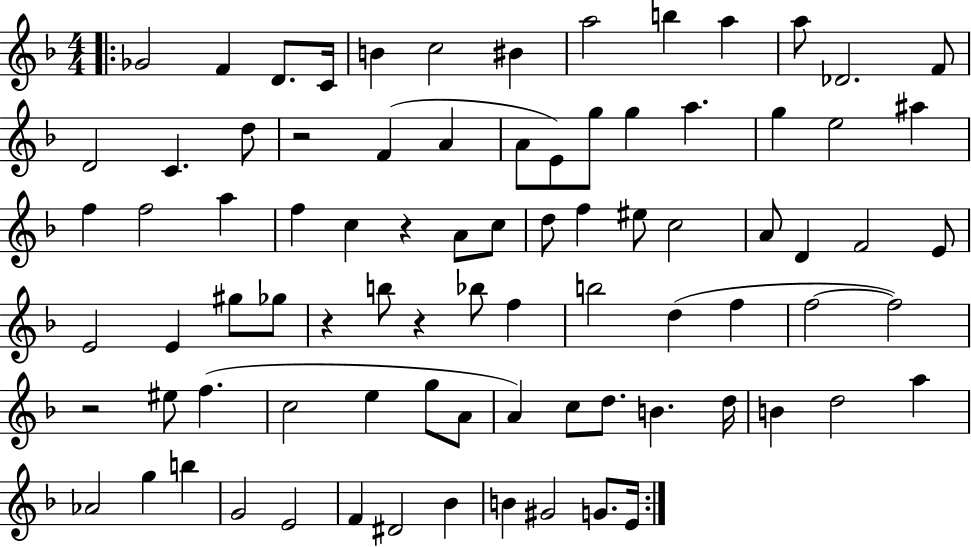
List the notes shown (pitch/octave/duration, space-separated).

Gb4/h F4/q D4/e. C4/s B4/q C5/h B#4/q A5/h B5/q A5/q A5/e Db4/h. F4/e D4/h C4/q. D5/e R/h F4/q A4/q A4/e E4/e G5/e G5/q A5/q. G5/q E5/h A#5/q F5/q F5/h A5/q F5/q C5/q R/q A4/e C5/e D5/e F5/q E#5/e C5/h A4/e D4/q F4/h E4/e E4/h E4/q G#5/e Gb5/e R/q B5/e R/q Bb5/e F5/q B5/h D5/q F5/q F5/h F5/h R/h E#5/e F5/q. C5/h E5/q G5/e A4/e A4/q C5/e D5/e. B4/q. D5/s B4/q D5/h A5/q Ab4/h G5/q B5/q G4/h E4/h F4/q D#4/h Bb4/q B4/q G#4/h G4/e. E4/s